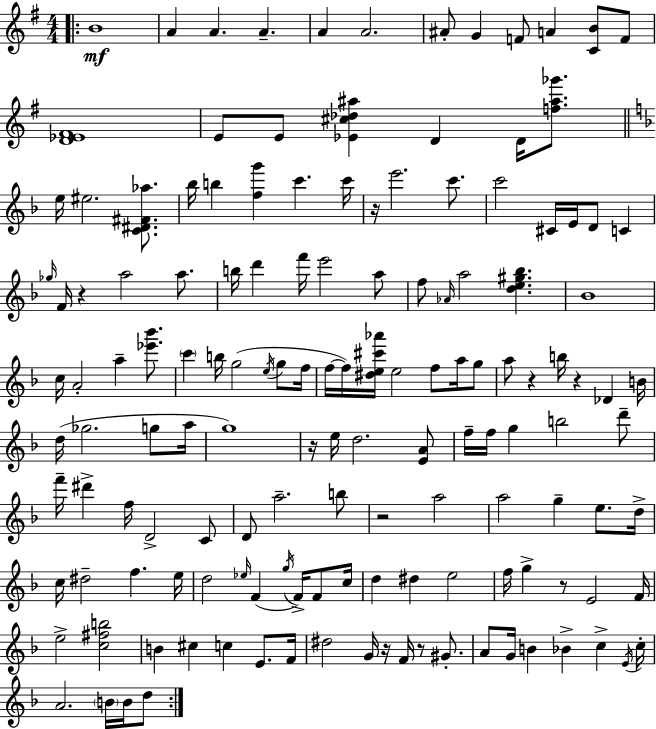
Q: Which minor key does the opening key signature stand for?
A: E minor